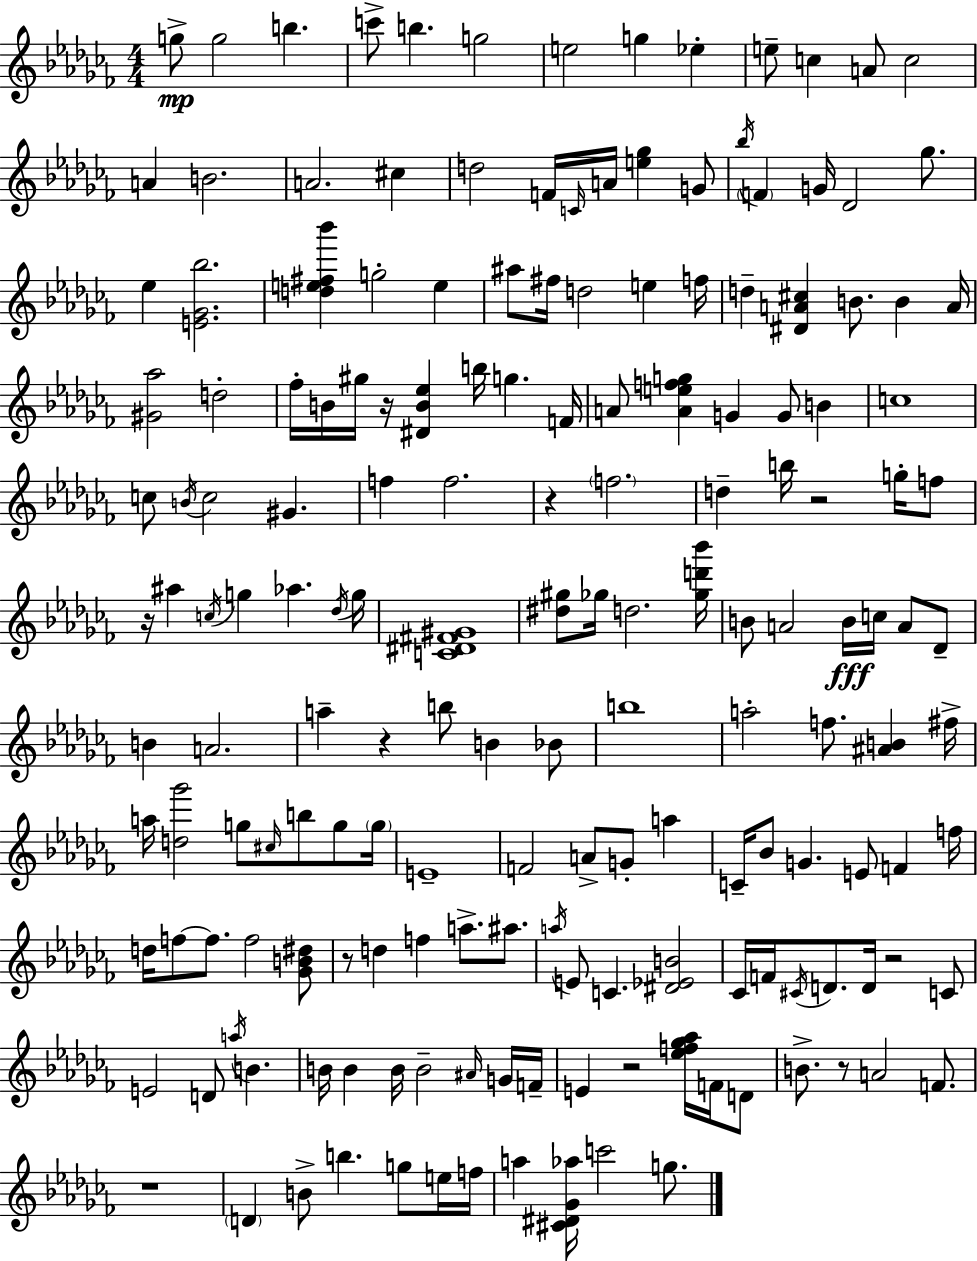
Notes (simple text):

G5/e G5/h B5/q. C6/e B5/q. G5/h E5/h G5/q Eb5/q E5/e C5/q A4/e C5/h A4/q B4/h. A4/h. C#5/q D5/h F4/s {C4/s} A4/s [E5,Gb5]/q G4/e {Bb5/s} F4/q G4/s Db4/h Gb5/e. Eb5/q [E4,Gb4,Bb5]/h. [D5,E5,F#5,Bb6]/q G5/h E5/q A#5/e F#5/s D5/h E5/q F5/s D5/q [D#4,A4,C#5]/q B4/e. B4/q A4/s [G#4,Ab5]/h D5/h Fb5/s B4/s G#5/s R/s [D#4,B4,Eb5]/q B5/s G5/q. F4/s A4/e [A4,E5,F5,G5]/q G4/q G4/e B4/q C5/w C5/e {B4/s} C5/h G#4/q. F5/q F5/h. R/q F5/h. D5/q B5/s R/h G5/s F5/e R/s A#5/q {C5/s} G5/q Ab5/q. {Db5/s} G5/s [C4,D#4,F#4,G#4]/w [D#5,G#5]/e Gb5/s D5/h. [Gb5,D6,Bb6]/s B4/e A4/h B4/s C5/s A4/e Db4/e B4/q A4/h. A5/q R/q B5/e B4/q Bb4/e B5/w A5/h F5/e. [A#4,B4]/q F#5/s A5/s [D5,Gb6]/h G5/e {C#5/s} B5/e G5/e G5/s E4/w F4/h A4/e G4/e A5/q C4/s Bb4/e G4/q. E4/e F4/q F5/s D5/s F5/e F5/e. F5/h [Gb4,B4,D#5]/e R/e D5/q F5/q A5/e. A#5/e. {A5/s} E4/e C4/q. [D#4,Eb4,B4]/h Cb4/s F4/s {C#4/s} D4/e. D4/s R/h C4/e E4/h D4/e {A5/s} B4/q. B4/s B4/q B4/s B4/h {A#4/s} G4/s F4/s E4/q R/h [Eb5,F5,Gb5,Ab5]/s F4/s D4/e B4/e. R/e A4/h F4/e. R/w D4/q B4/e B5/q. G5/e E5/s F5/s A5/q [C#4,D#4,Gb4,Ab5]/s C6/h G5/e.